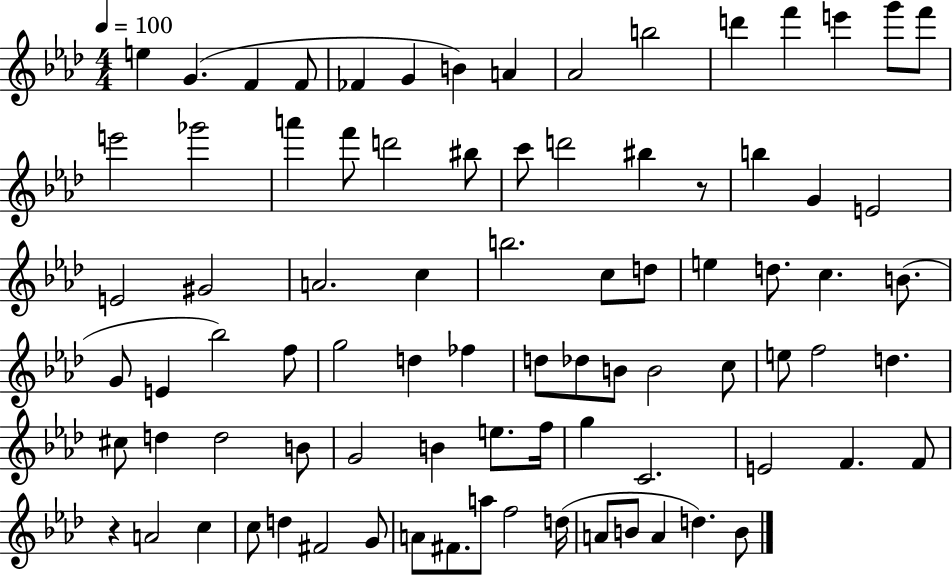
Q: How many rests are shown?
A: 2